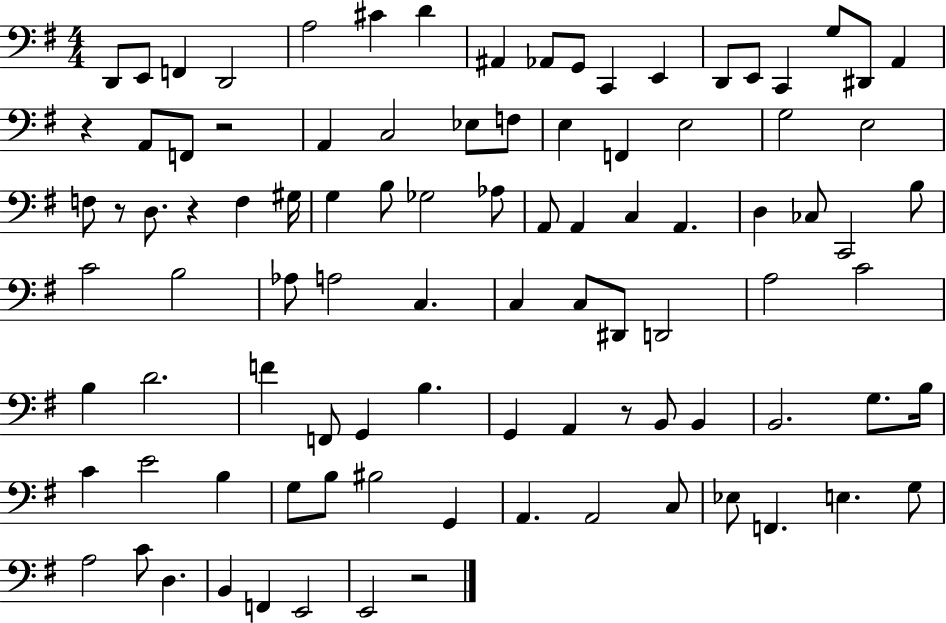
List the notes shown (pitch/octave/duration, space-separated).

D2/e E2/e F2/q D2/h A3/h C#4/q D4/q A#2/q Ab2/e G2/e C2/q E2/q D2/e E2/e C2/q G3/e D#2/e A2/q R/q A2/e F2/e R/h A2/q C3/h Eb3/e F3/e E3/q F2/q E3/h G3/h E3/h F3/e R/e D3/e. R/q F3/q G#3/s G3/q B3/e Gb3/h Ab3/e A2/e A2/q C3/q A2/q. D3/q Cb3/e C2/h B3/e C4/h B3/h Ab3/e A3/h C3/q. C3/q C3/e D#2/e D2/h A3/h C4/h B3/q D4/h. F4/q F2/e G2/q B3/q. G2/q A2/q R/e B2/e B2/q B2/h. G3/e. B3/s C4/q E4/h B3/q G3/e B3/e B#3/h G2/q A2/q. A2/h C3/e Eb3/e F2/q. E3/q. G3/e A3/h C4/e D3/q. B2/q F2/q E2/h E2/h R/h